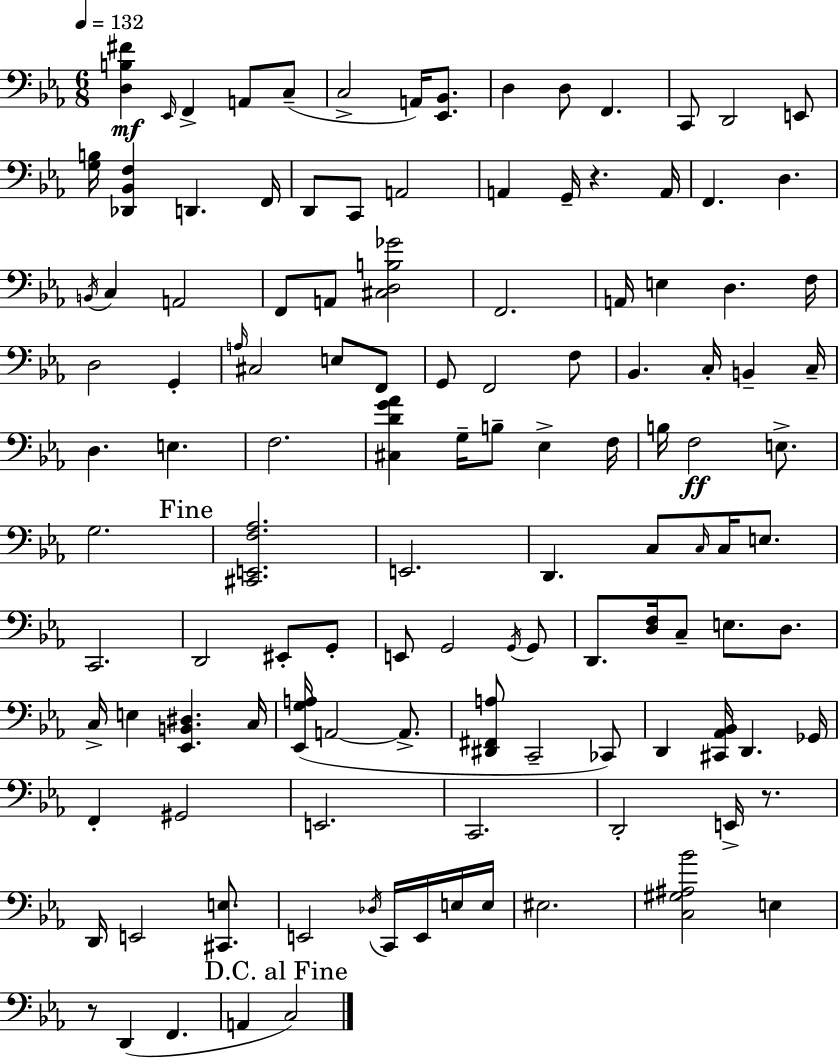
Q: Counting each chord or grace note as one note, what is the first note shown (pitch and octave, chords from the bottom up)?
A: [D3,B3,F#4]